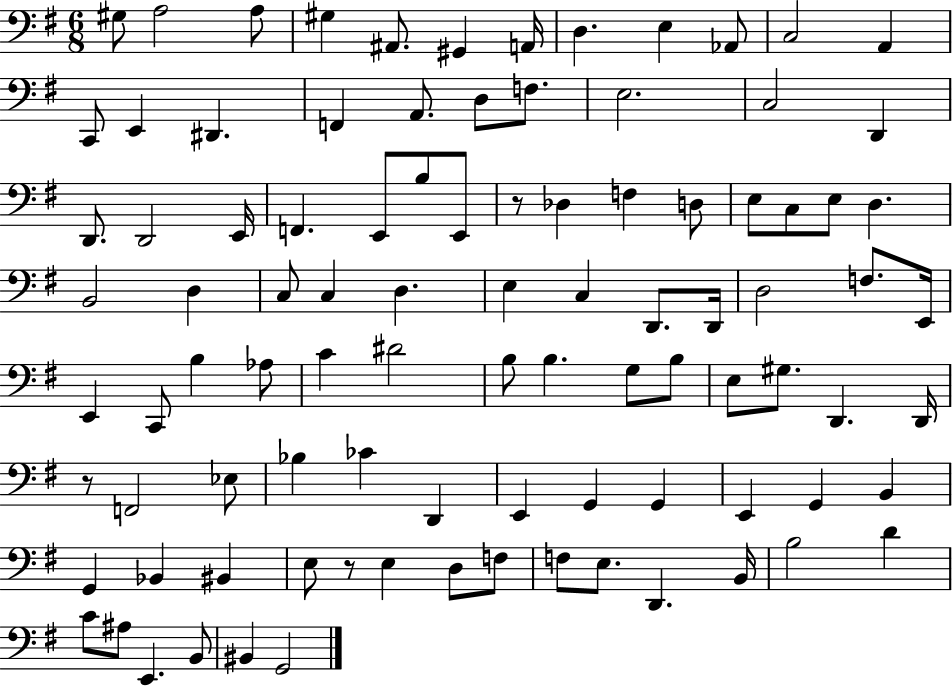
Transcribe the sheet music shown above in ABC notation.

X:1
T:
M:6/8
L:1/8
K:G clef=bass
^G, A,4 A, | ^G,2 ^A,,3/2 ^G,,2 =A,,/2 | D,3 E,2 _A,, | C,4 A,,2 |
C,, E,,2 ^D,,3 | =F,,2 A,,3/2 D, =F,3/2 | E,6 | C,4 D,,2 |
D,,3/2 D,,4 E,,/2 | =F,,3 E,, B, E,, | z _D,2 =F,2 =D, | E, C, E, D,3 |
B,,4 D,2 | C, C,2 D,3 | E,2 C,2 D,,3/2 D,,/2 | D,4 =F,3/2 E,,/2 |
E,,2 C,, B,2 _A, | C2 ^D4 | B, B,3 G, B, | E, ^G,3/2 D,,3 D,,/2 |
z =F,,4 _E, | _B,2 _C2 D,,2 | E,,2 G,,2 G,,2 | E,,2 G,,2 B,,2 |
G,,2 _B,,2 ^B,,2 | E, z E,2 D, =F, | =F, E,3/2 D,,3 B,,/2 | B,4 D2 |
C ^A, E,,3 B,, | ^B,,2 G,,4 |]